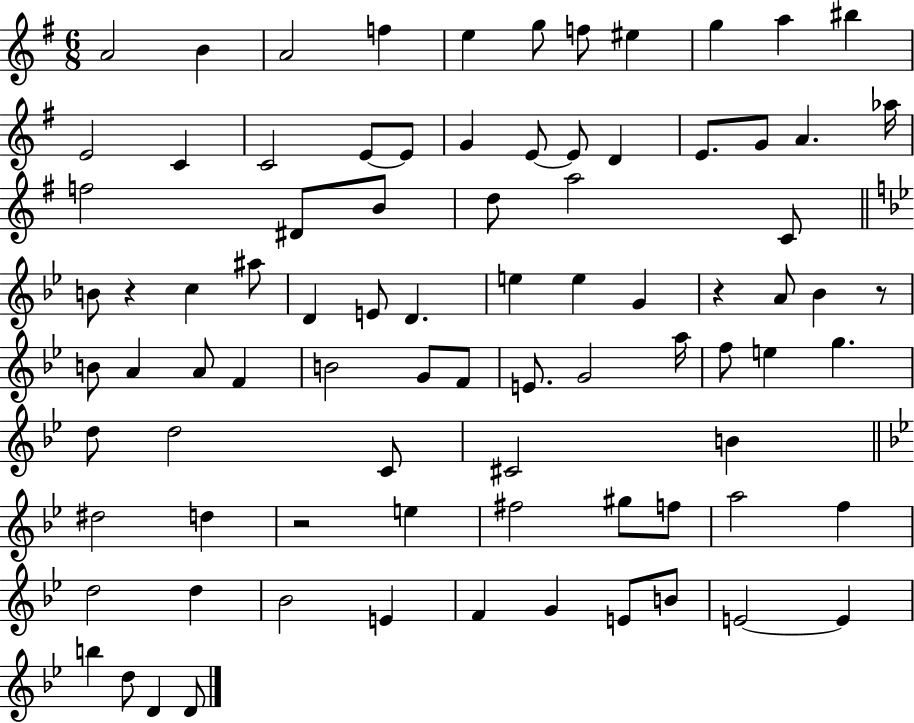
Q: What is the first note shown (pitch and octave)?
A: A4